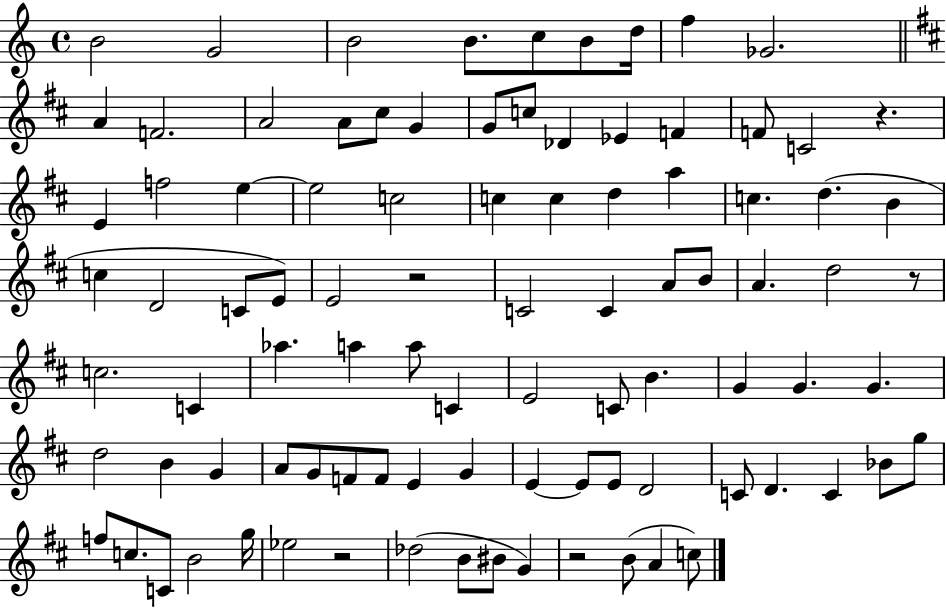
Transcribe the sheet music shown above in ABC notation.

X:1
T:
M:C
L:1/8
K:C
B4 G4 | B4 B3/2 c B d/2 | f2 _G6 ||
K:D
A2 =F6 | A4 A c G2 | G =c _D2 _E2 =F2 | =F =C4 z3 |
E2 =f4 e2- | e4 =c4 | =c2 =c2 d2 a2 | =c3 (d3 B2 |
=c2 D4 =C E) | E4 z4 | =C4 =C2 A B | A3 d4 z |
=c6 =C2 | _a3 =a2 =a =C2 | E4 =C B3 | G2 G3 G3 |
d4 B2 G2 | A G =F =F E2 G2 | E2- E E D4 | =C D3 =C2 _B g |
=f =c3/2 =C B4 g/2 | _e4 z4 | (_d4 B ^B G2) | z4 (B A2 =c) |]